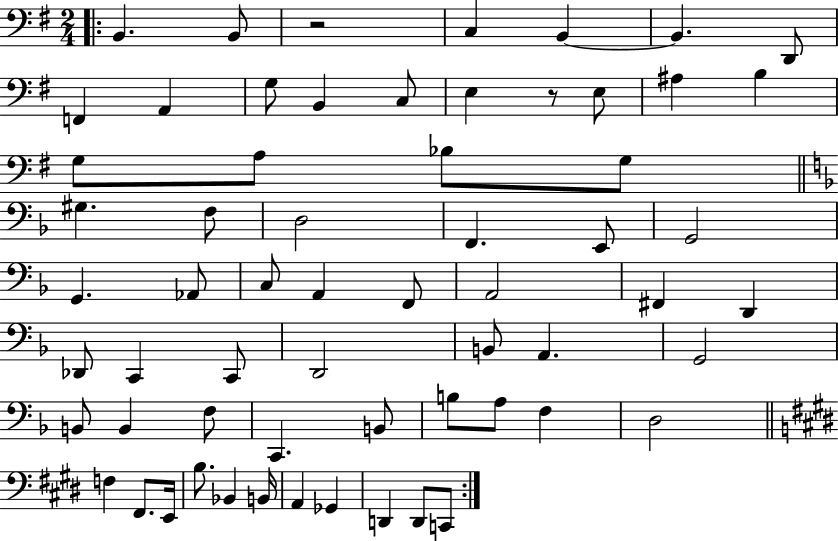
B2/q. B2/e R/h C3/q B2/q B2/q. D2/e F2/q A2/q G3/e B2/q C3/e E3/q R/e E3/e A#3/q B3/q G3/e A3/e Bb3/e G3/e G#3/q. F3/e D3/h F2/q. E2/e G2/h G2/q. Ab2/e C3/e A2/q F2/e A2/h F#2/q D2/q Db2/e C2/q C2/e D2/h B2/e A2/q. G2/h B2/e B2/q F3/e C2/q. B2/e B3/e A3/e F3/q D3/h F3/q F#2/e. E2/s B3/e. Bb2/q B2/s A2/q Gb2/q D2/q D2/e C2/e